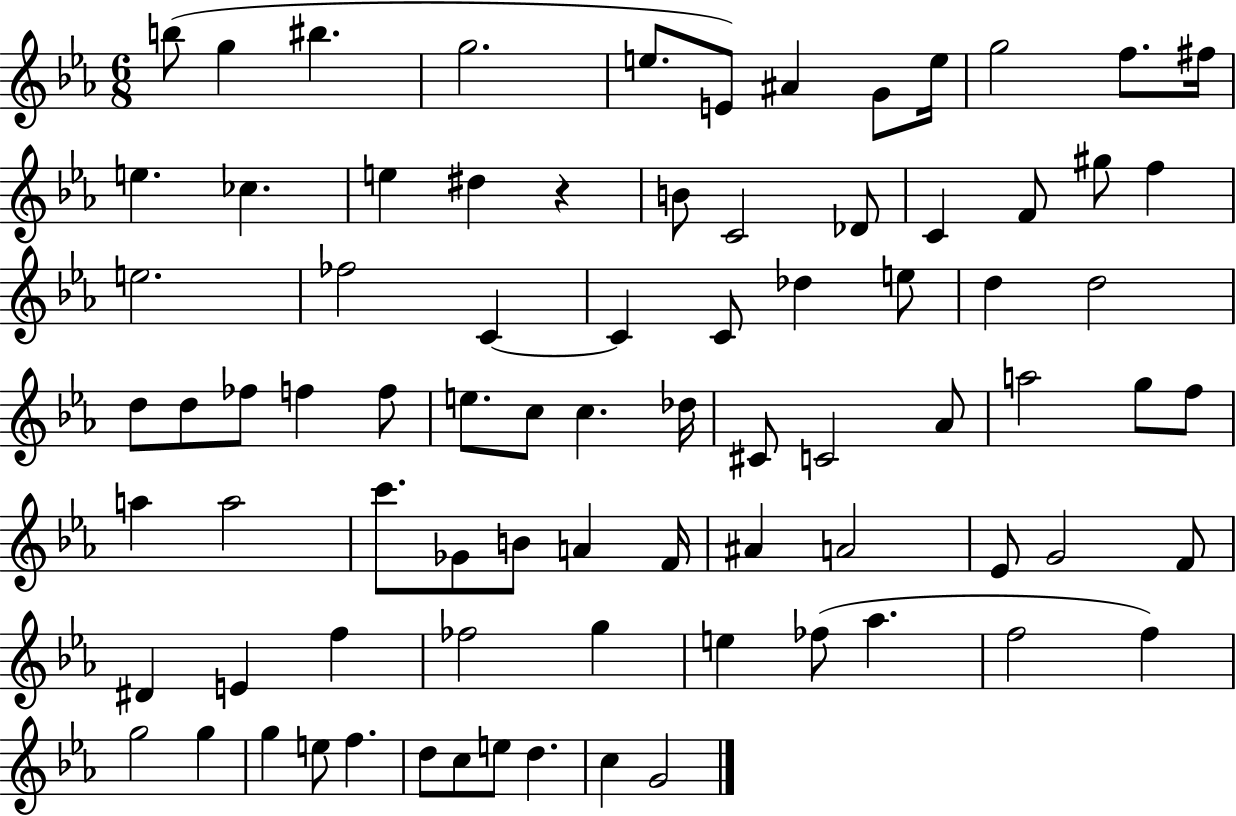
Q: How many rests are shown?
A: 1